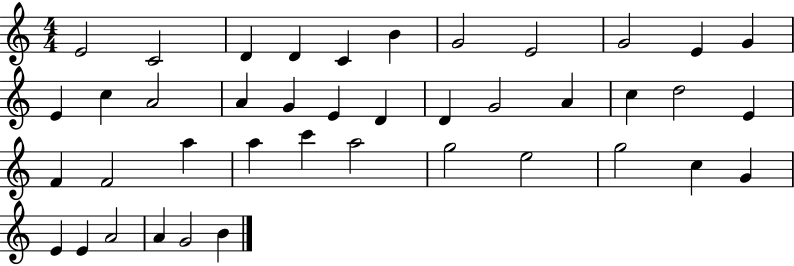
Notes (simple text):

E4/h C4/h D4/q D4/q C4/q B4/q G4/h E4/h G4/h E4/q G4/q E4/q C5/q A4/h A4/q G4/q E4/q D4/q D4/q G4/h A4/q C5/q D5/h E4/q F4/q F4/h A5/q A5/q C6/q A5/h G5/h E5/h G5/h C5/q G4/q E4/q E4/q A4/h A4/q G4/h B4/q